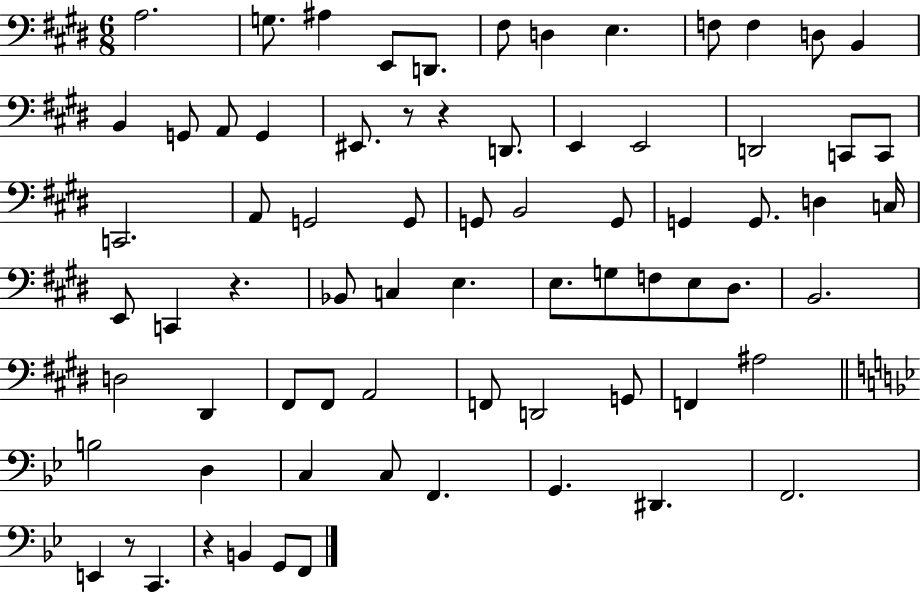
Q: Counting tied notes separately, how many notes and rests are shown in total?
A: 73